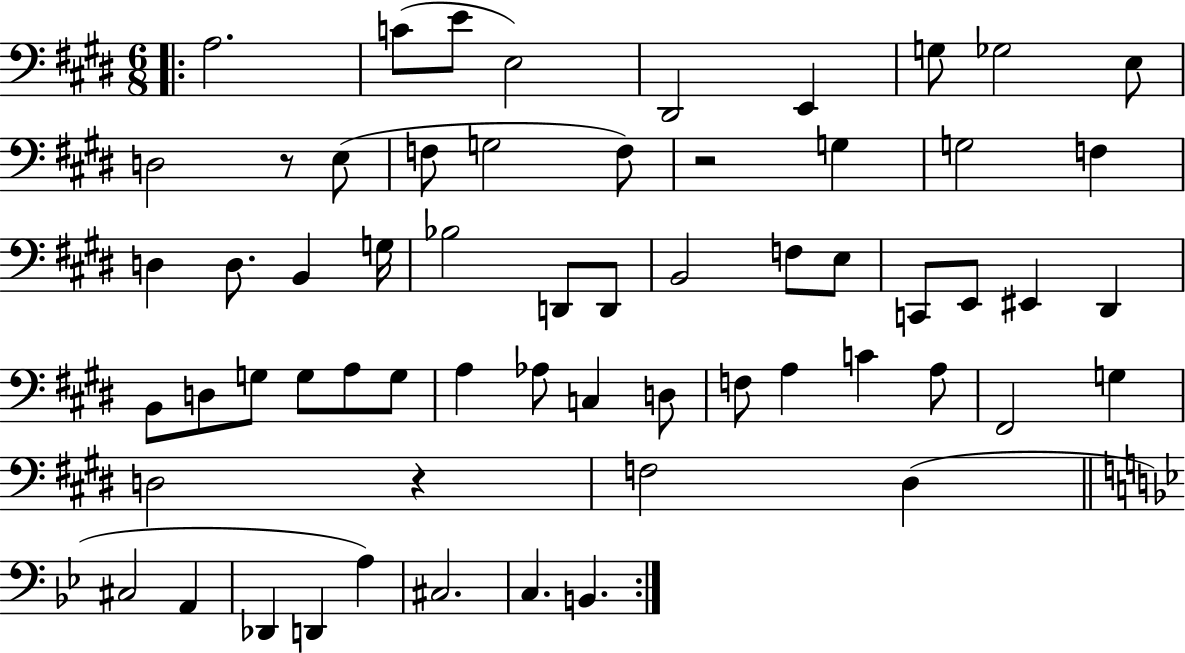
X:1
T:
M:6/8
L:1/8
K:E clef=bass
|: A,6 | (=C E E,4) | D,,4 E,,2 | =G, _G,4 E, |
=D,4 z (E, | =F, =G,4 =F,) | z4 =G,2 | =G,4 =F,2 |
=D,2 =D,3/2 B,,2 =G,/2 | _B,4 =D,, =D,, | B,,4 =F, E, | =C,, E,, ^E,,2 D,,2 |
B,, =D, =G, =G, A, =G, | A,2 _A, =C,2 =D, | =F, A,2 =C2 A, | F,,4 =G,2 |
=D,4 z2 | =F,4 (D,2 ||
K:Bb clef=bass
^C,4 A,,2 | _D,,2 =D,,2 A,2) | ^C,6 | C,3 =B,,3 :|